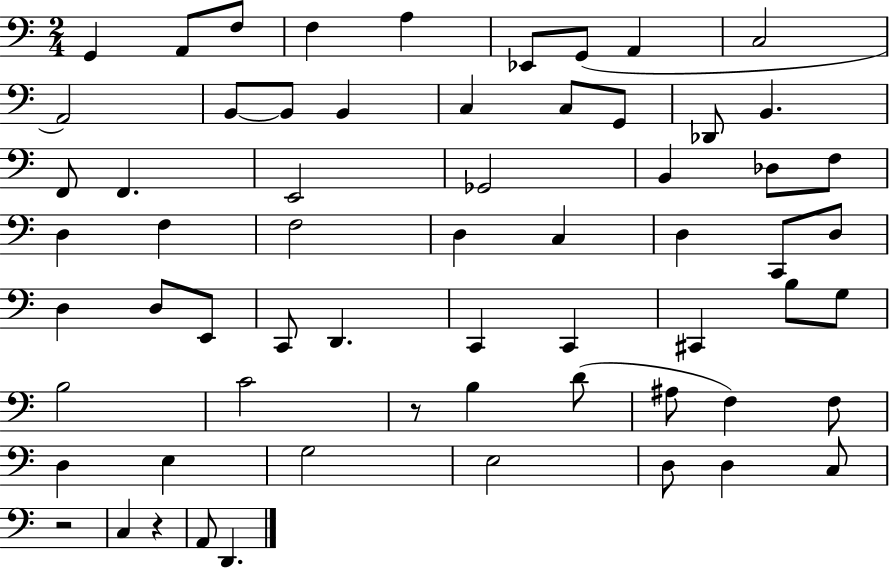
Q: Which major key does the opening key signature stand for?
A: C major